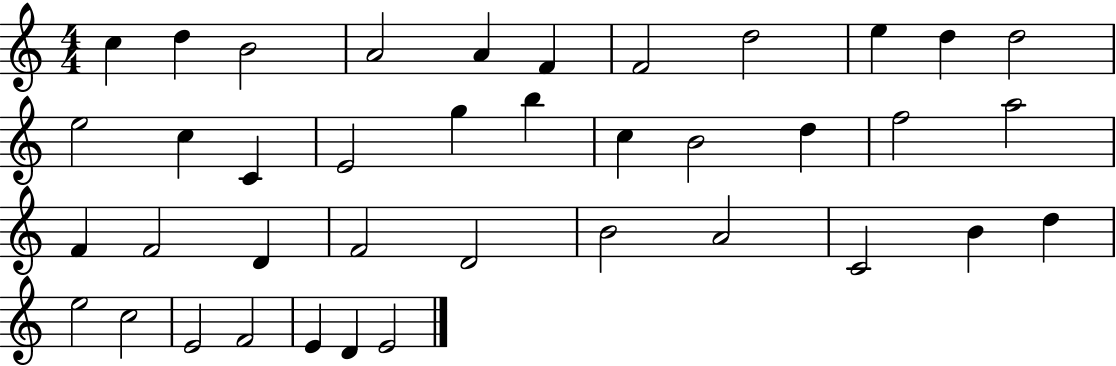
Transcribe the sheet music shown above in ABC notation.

X:1
T:
M:4/4
L:1/8
K:C
c2 d2 B4 | A4 A2 F2 | F4 d4 | e2 d2 d4 |
e4 c2 C2 | E4 g2 b2 | c2 B4 d2 | f4 a4 |
F2 F4 D2 | F4 D4 | B4 A4 | C4 B2 d2 |
e4 c4 | E4 F4 | E2 D2 E4 |]